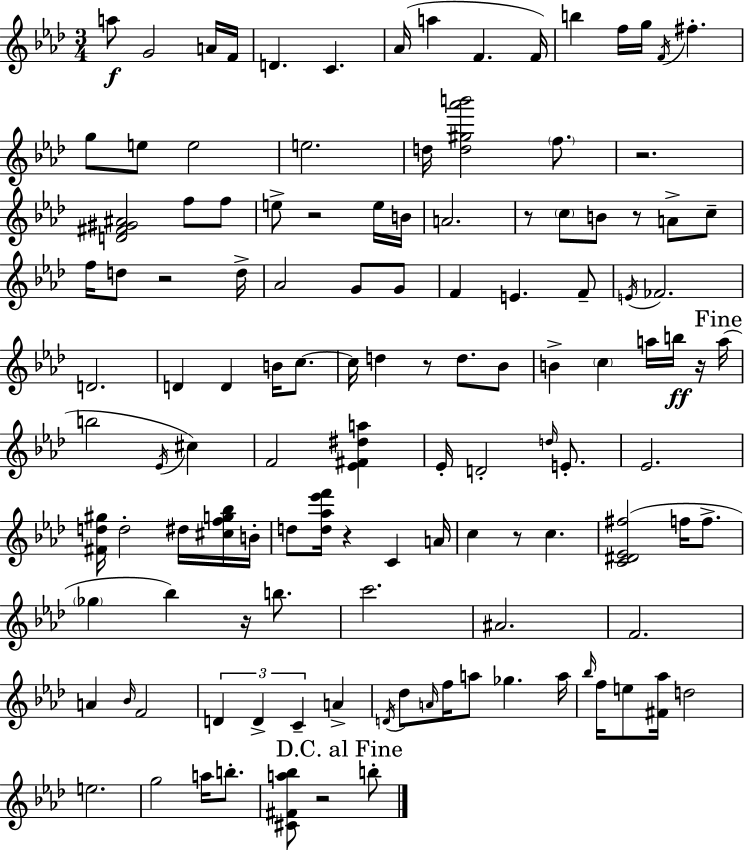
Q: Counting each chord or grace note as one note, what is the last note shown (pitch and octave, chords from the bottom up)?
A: B5